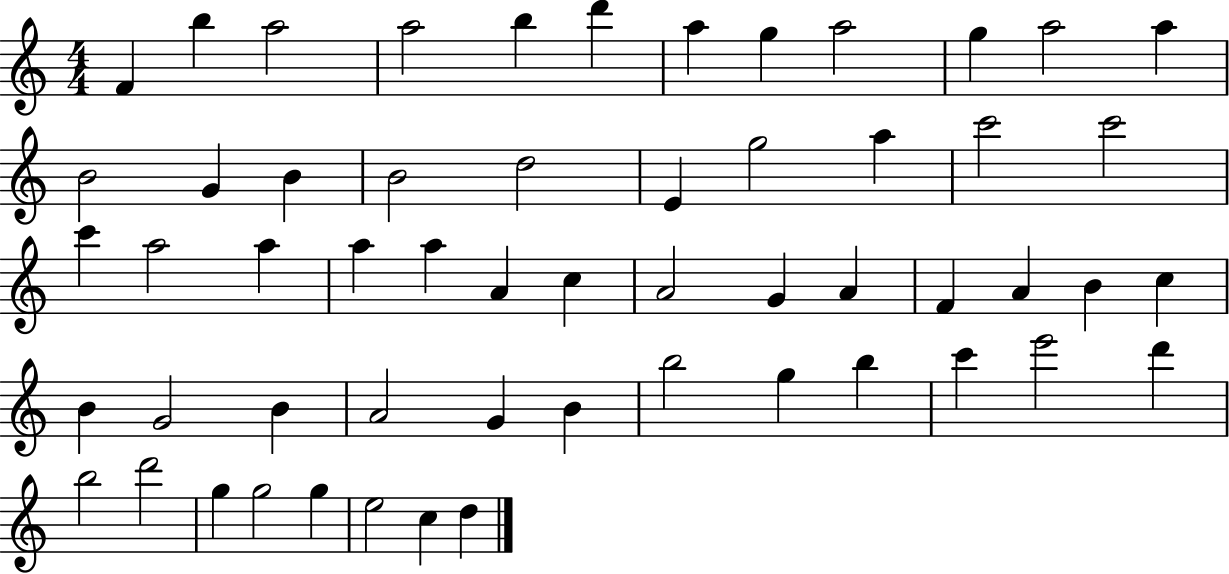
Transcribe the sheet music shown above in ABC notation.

X:1
T:
M:4/4
L:1/8
K:C
F2 b2 a4 | a4 b2 d'2 | a2 g2 a4 | g2 a4 a2 |
B4 G2 B2 | B4 d4 | E2 g4 a2 | c'4 c'4 |
c'2 a4 a2 | a2 a2 A2 c2 | A4 G2 A2 | F2 A2 B2 c2 |
B2 G4 B2 | A4 G2 B2 | b4 g2 b2 | c'2 e'4 d'2 |
b4 d'4 | g2 g4 g2 | e4 c2 d2 |]